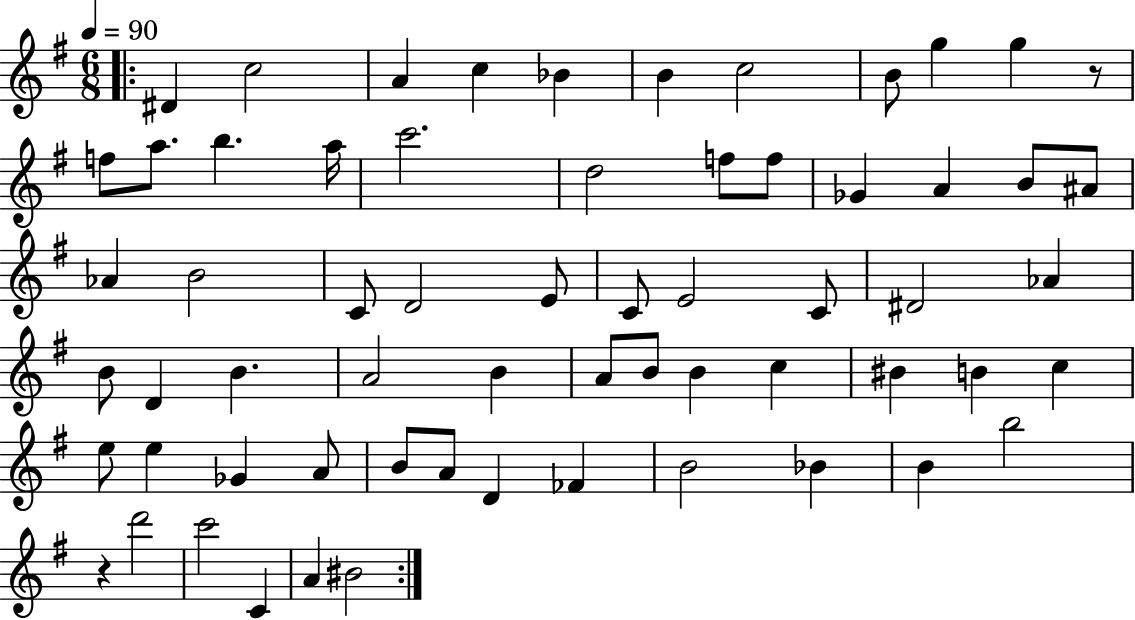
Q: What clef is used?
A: treble